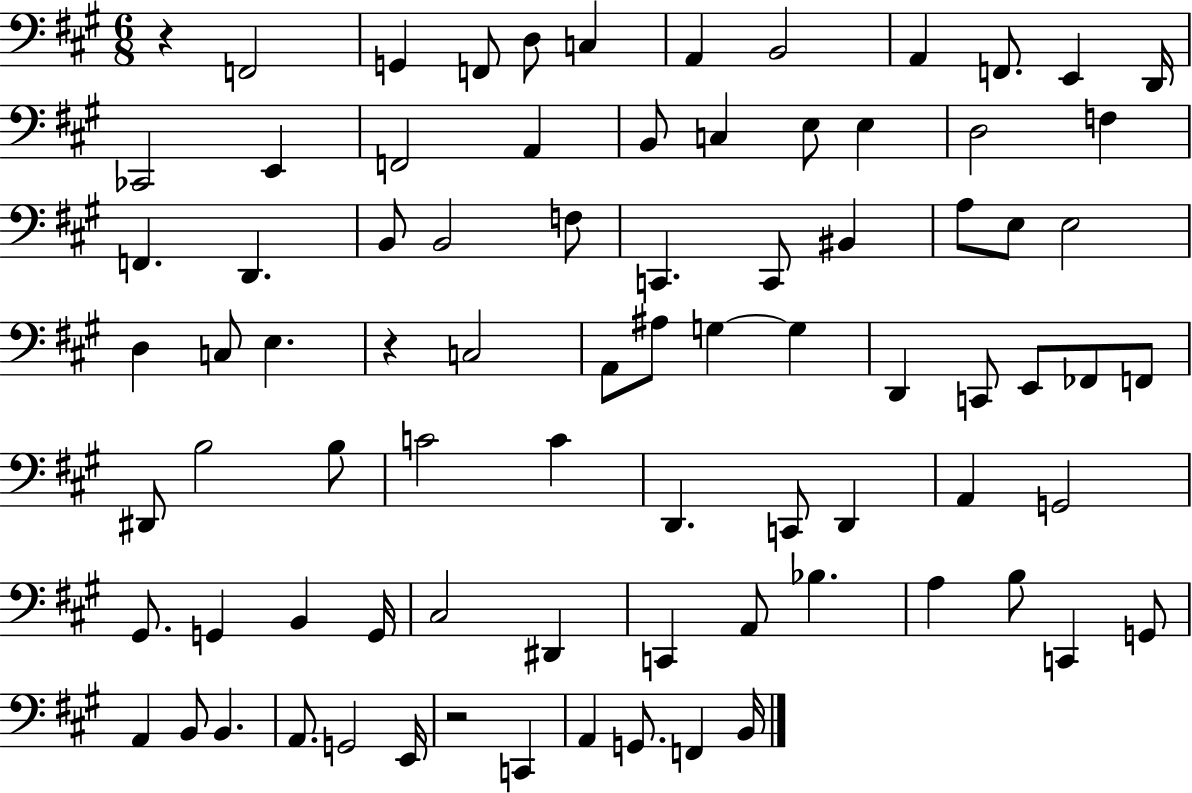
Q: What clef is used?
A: bass